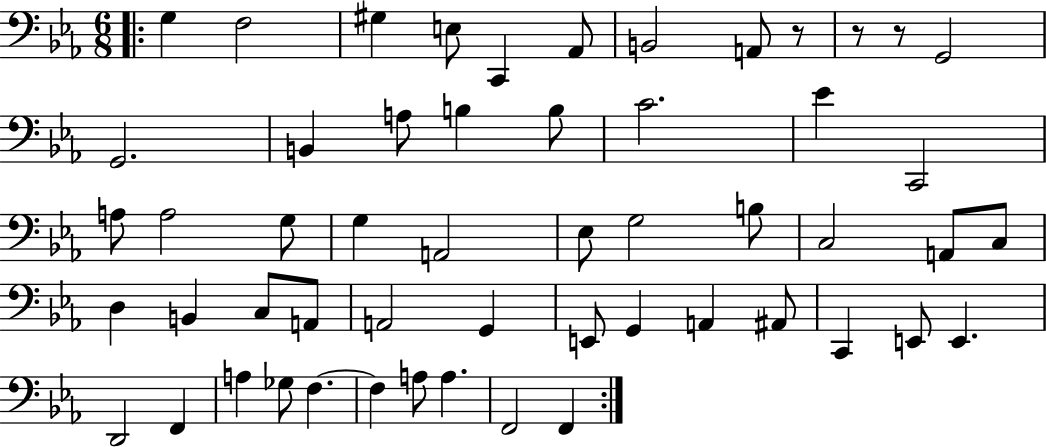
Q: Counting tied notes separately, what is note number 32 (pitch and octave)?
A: A2